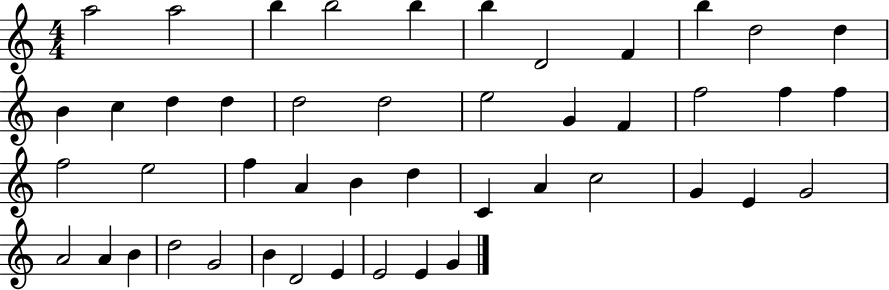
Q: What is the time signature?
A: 4/4